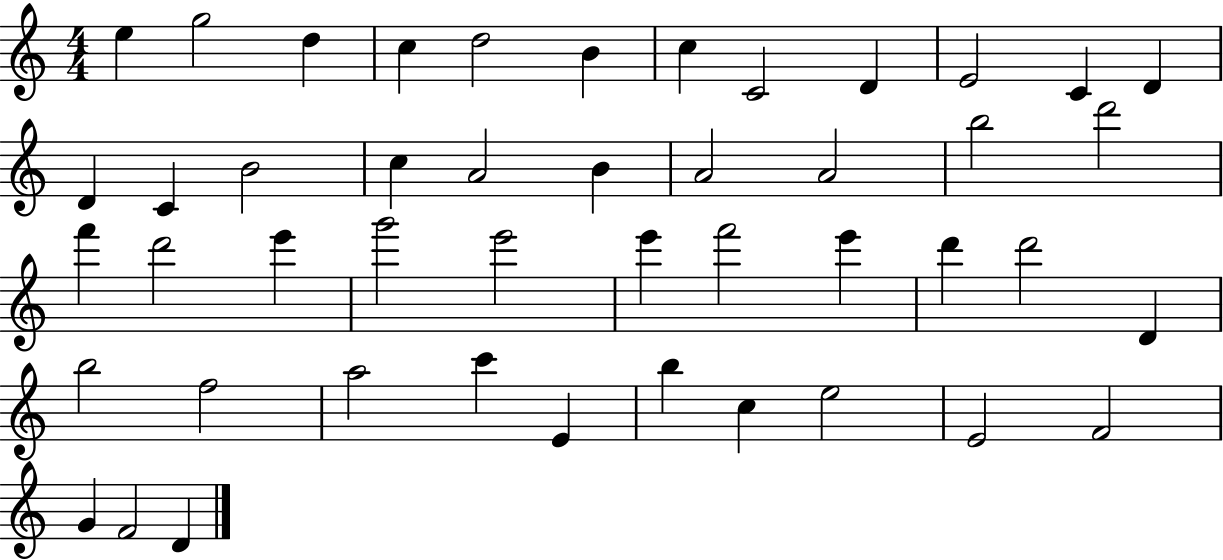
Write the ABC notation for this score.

X:1
T:
M:4/4
L:1/8
K:C
e2 g4 d2 | c2 d4 B2 | c2 C4 D2 | E4 C2 D2 |
D2 C2 B4 | c2 A4 B2 | A4 A4 | b4 d'4 |
f'2 d'4 e'2 | g'4 e'4 | e'2 f'4 e'2 | d'2 d'4 D2 |
b4 f4 | a4 c'2 E2 | b2 c2 e4 | E4 F4 |
G2 F4 D2 |]